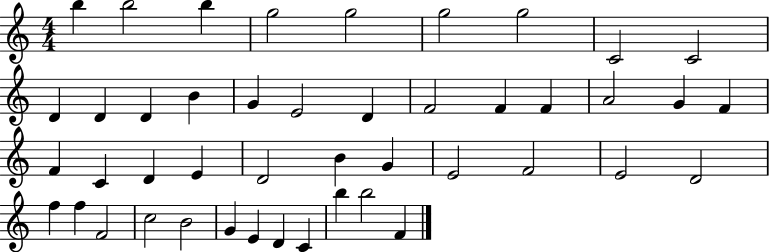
X:1
T:
M:4/4
L:1/8
K:C
b2 b4 b2 | g4 g4 | g4 g4 | C4 C4 |
D2 D2 D2 B2 | G2 E4 D2 | F4 F2 F2 | A4 G2 F2 |
F2 C2 D2 E2 | D4 B2 G2 | E4 F4 | E4 D4 |
f2 f2 F4 | c4 B4 | G2 E2 D2 C2 | b2 b4 F2 |]